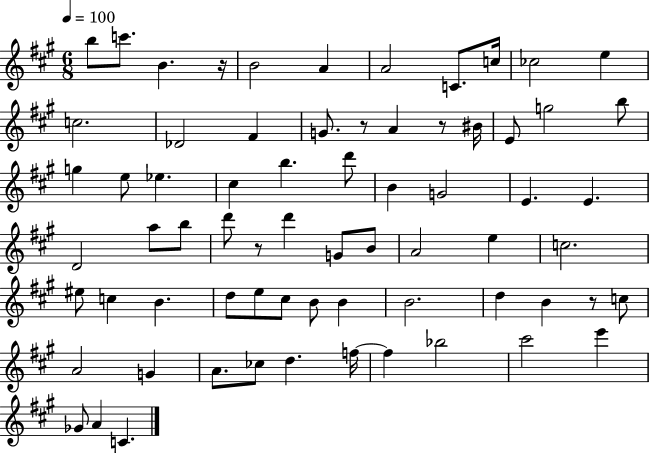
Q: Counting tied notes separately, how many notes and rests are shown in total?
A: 69